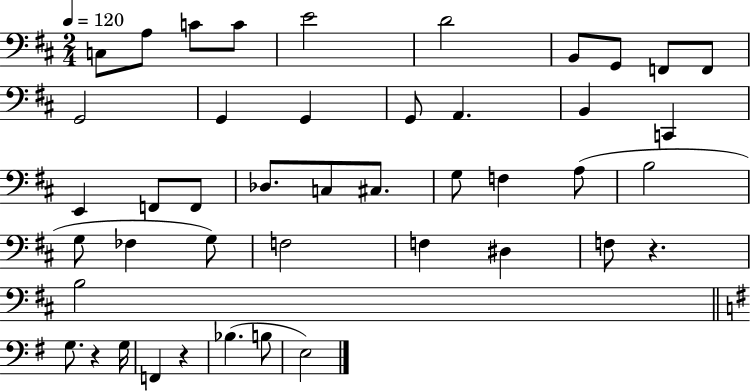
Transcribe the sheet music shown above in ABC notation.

X:1
T:
M:2/4
L:1/8
Q:1/4=120
K:D clef=bass
=C, A, =C =C | E4 | D4 | B,, G,, =F,, =F,, |
G,,4 | G,,2 G,,2 | G,, A,,3 | B,,2 =C,,2 |
E,,2 =F,, =F,, | _D,3/2 =C, ^C,3/2 | G, =F,2 (A, | B,4 |
G, _F,2 G,) | =F,4 | =F,2 ^D,2 | =F, z3 |
B,4 ||
K:Em clef=bass
G,3/2 z2 G,/2 | =F,,2 z2 | (_B,3 =B, | E,4) |]